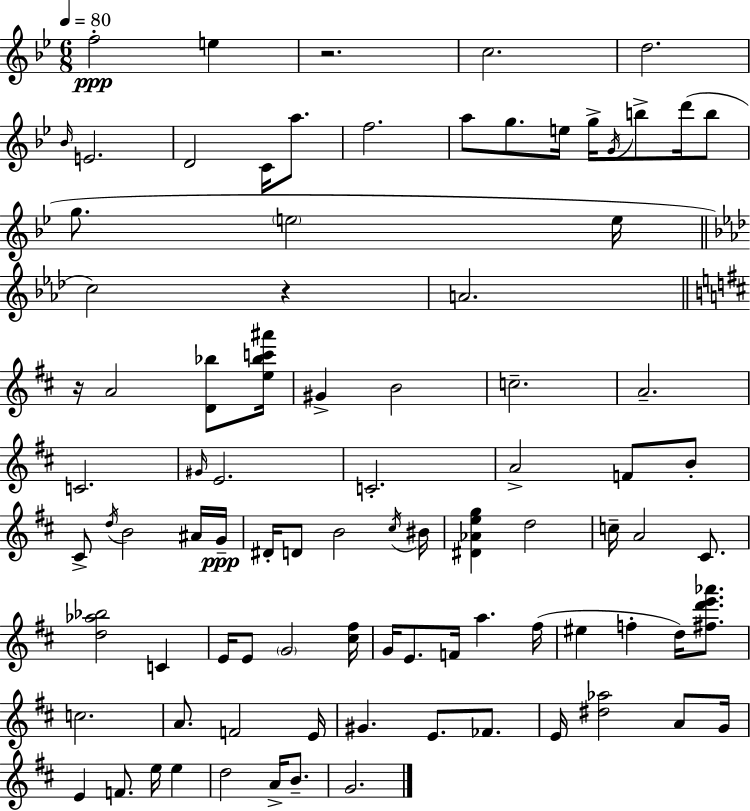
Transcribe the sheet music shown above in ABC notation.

X:1
T:
M:6/8
L:1/8
Q:1/4=80
K:Bb
!ppp!.f4 =e2 | z6 | c6 | d6 |
{B/2} =E6 | D4 C/2 a3/2 | f6 | a g3/2 =e/2 !accent!g/2 {/G/2} !accent!=b (d'/2 =b |
g3/2 =e4 =e/2 ||
K:Fm
c4) z2 | =A6 ||
K:D
z/2 A4 [D_b] [e_b=c'^a']/2 | !accent!^G2 B4 | !tenuto!=c6 | !tenuto!A6 |
=C6 | {^G/2} E6 | .=C6 | !accent!A4 =F .B |
!accent!C {/d/2} B4 ^A/2 !ppp!!tenuto!G/2 | .^D/2 =D B4 {/c/2} ^B/2 | [^D_Aeg]2 =d4 | !tenuto!=c/2 A4 ^C3/2 |
[d_a_b]4 =C2 | E/2 E G4 [cf]/2 | G/2 E3/2 =F/2 a3 (^f/2 | ^e2 .=f2 d/2) [^fd'=e'_a']3/2 |
=c6 | A3/2 =F4 E/2 | ^G3 E3/2 _F3/2 | E/2 [^d_a]4 =A G/2 |
E2 =F3/2 e/2 e2 | d4 !accent!A/2 !tenuto!B3/2 | G6 |]